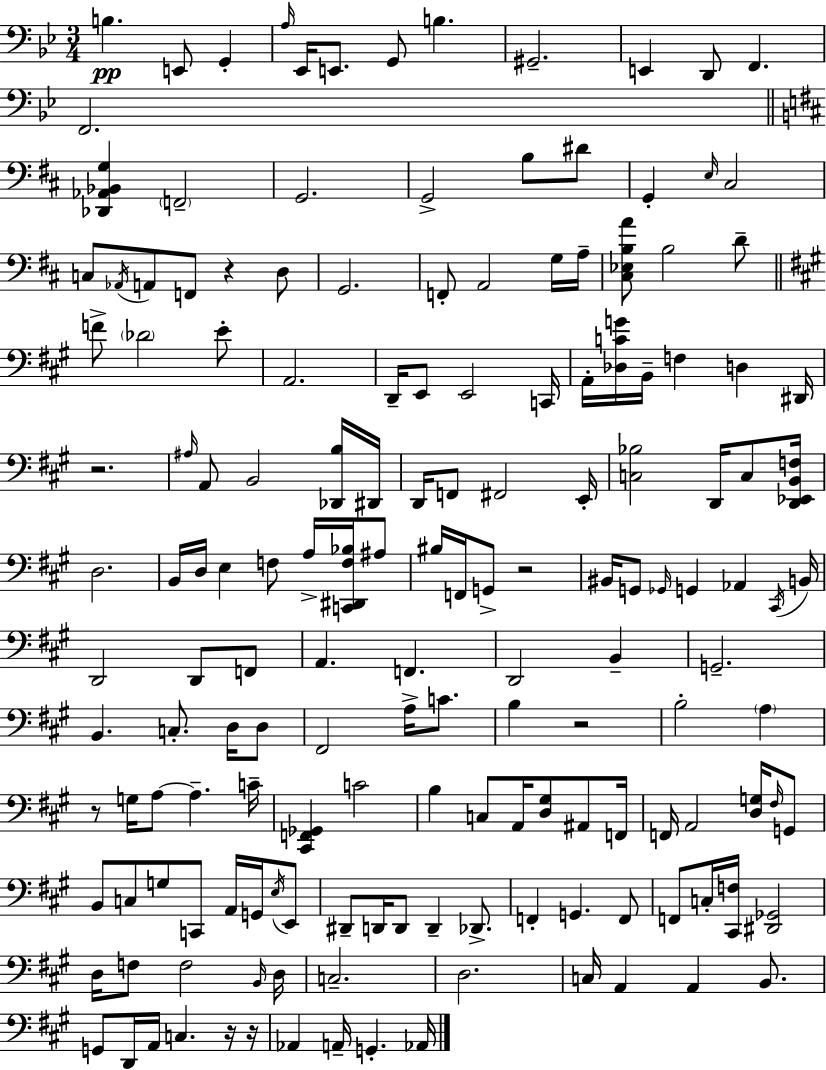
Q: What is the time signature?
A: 3/4